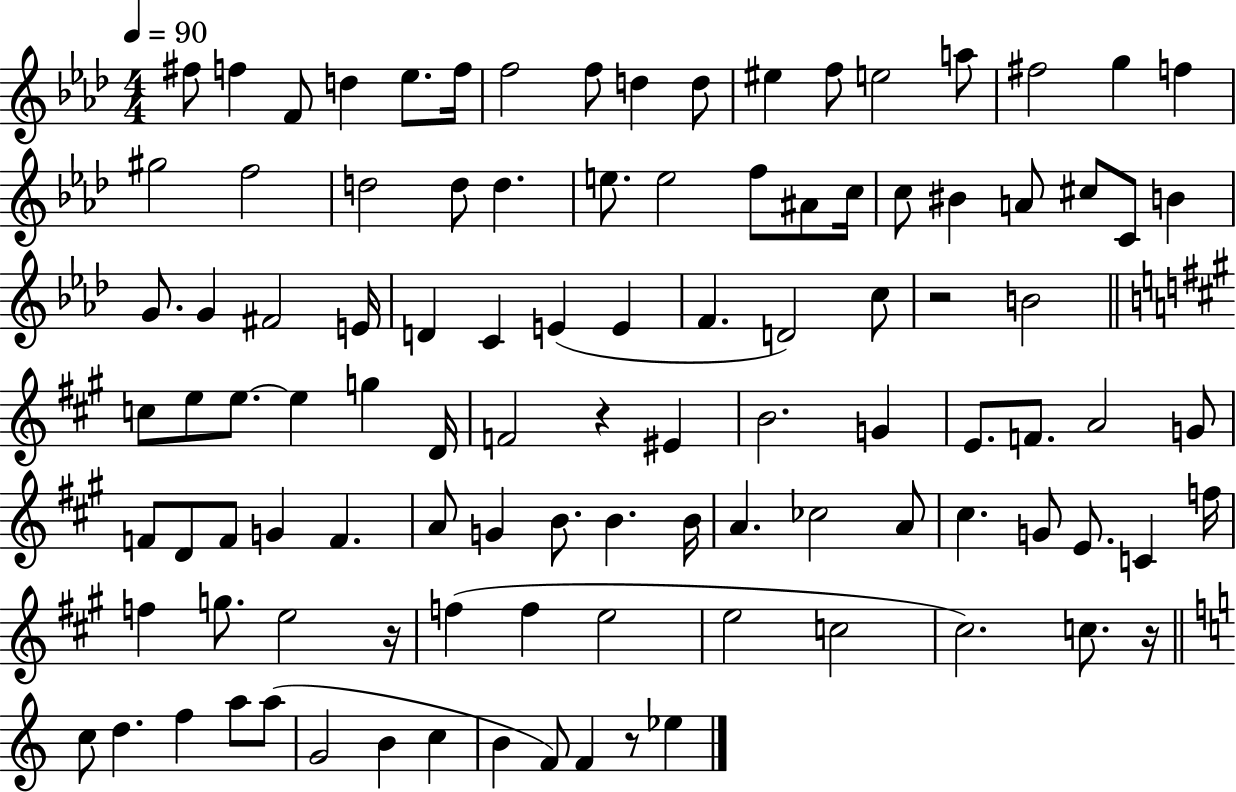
{
  \clef treble
  \numericTimeSignature
  \time 4/4
  \key aes \major
  \tempo 4 = 90
  fis''8 f''4 f'8 d''4 ees''8. f''16 | f''2 f''8 d''4 d''8 | eis''4 f''8 e''2 a''8 | fis''2 g''4 f''4 | \break gis''2 f''2 | d''2 d''8 d''4. | e''8. e''2 f''8 ais'8 c''16 | c''8 bis'4 a'8 cis''8 c'8 b'4 | \break g'8. g'4 fis'2 e'16 | d'4 c'4 e'4( e'4 | f'4. d'2) c''8 | r2 b'2 | \break \bar "||" \break \key a \major c''8 e''8 e''8.~ e''4 g''4 d'16 | f'2 r4 eis'4 | b'2. g'4 | e'8. f'8. a'2 g'8 | \break f'8 d'8 f'8 g'4 f'4. | a'8 g'4 b'8. b'4. b'16 | a'4. ces''2 a'8 | cis''4. g'8 e'8. c'4 f''16 | \break f''4 g''8. e''2 r16 | f''4( f''4 e''2 | e''2 c''2 | cis''2.) c''8. r16 | \break \bar "||" \break \key c \major c''8 d''4. f''4 a''8 a''8( | g'2 b'4 c''4 | b'4 f'8) f'4 r8 ees''4 | \bar "|."
}